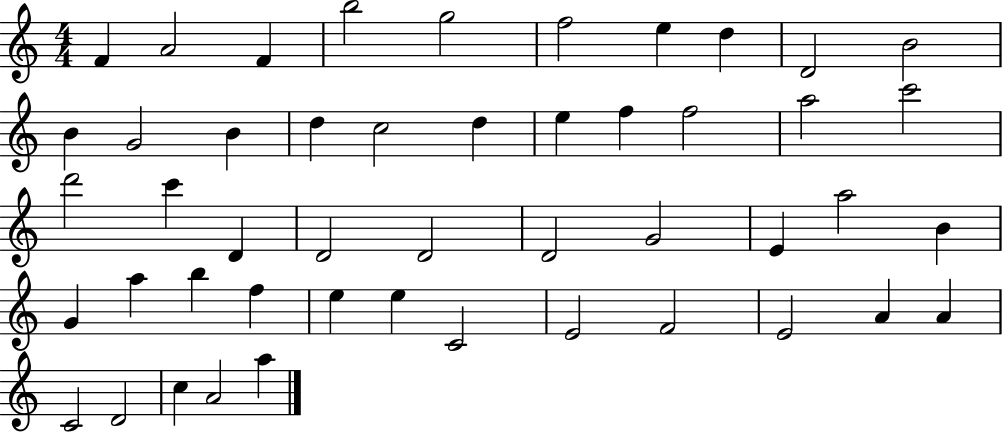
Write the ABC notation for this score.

X:1
T:
M:4/4
L:1/8
K:C
F2 A4 F2 | b4 g4 | f4 e2 d2 | D4 B4 |
B2 G4 B2 | d2 c4 d2 | e2 f2 f4 | a4 c'4 |
d'4 c'2 D2 | D4 D4 | D4 G4 | E2 a4 B2 |
G2 a2 b2 f2 | e2 e2 C4 | E4 F4 | E4 A2 A2 |
C4 D4 | c2 A4 a2 |]